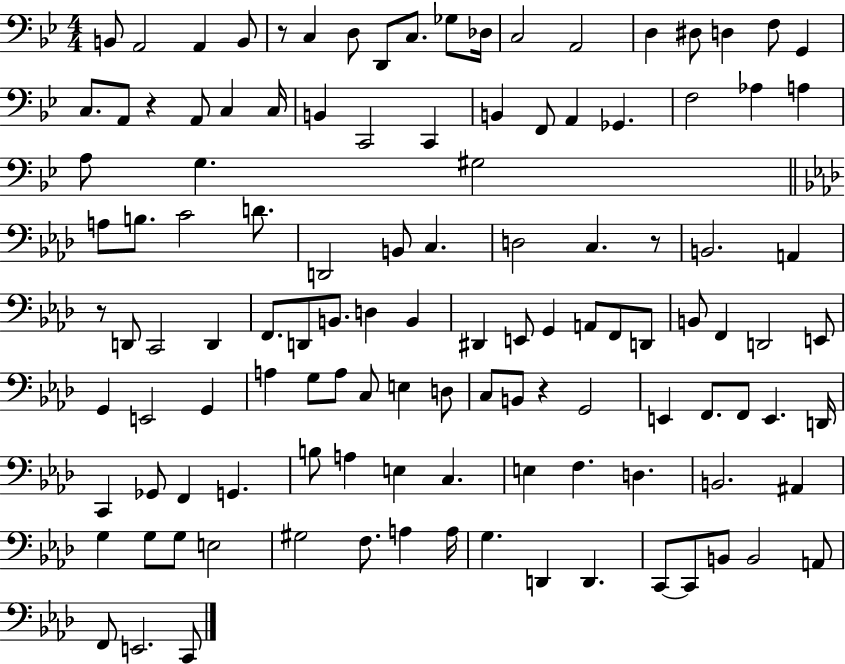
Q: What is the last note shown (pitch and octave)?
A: C2